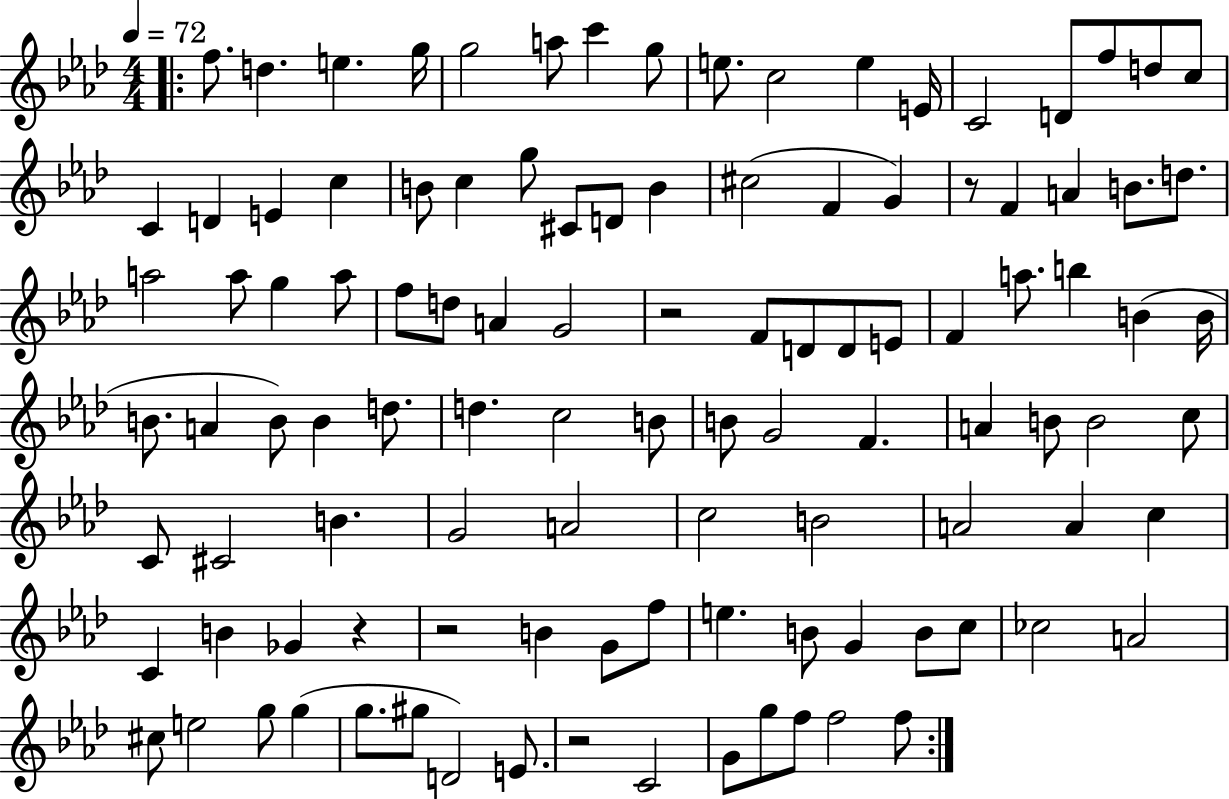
X:1
T:
M:4/4
L:1/8
Q:1/4=72
K:Ab
|: f3/2 =d3 =e3 g/2 | g4 =a c'2 g | =e3/2 c4 =e2 =E/2 | C4 =D f =d c |
C2 =D2 =E2 c2 | =B c2 g ^C =D =B2 | (^c4 F2 G2) | z F2 =A2 =B3/2 =d3/2 |
=a4 =a g2 =a | f =d =A2 G4 | z4 F =D =D =E | F2 =a3/2 =b2 (=B2 =B/2 |
=B3/2 =A2 =B) =B2 =d3/2 | =d3 c4 =B | =B G4 F3 | =A2 =B =B4 c |
C ^C4 =B3 | G4 =A4 | c4 =B4 | =A4 =A2 c2 |
C2 =B2 _G2 z2 | z4 =B2 G f | =e3 =B G2 =B c | _c4 =A4 |
^c =e4 g (g2 | g3/2 ^g =D4) =E3/2 | z4 C4 | G g f f4 f :|